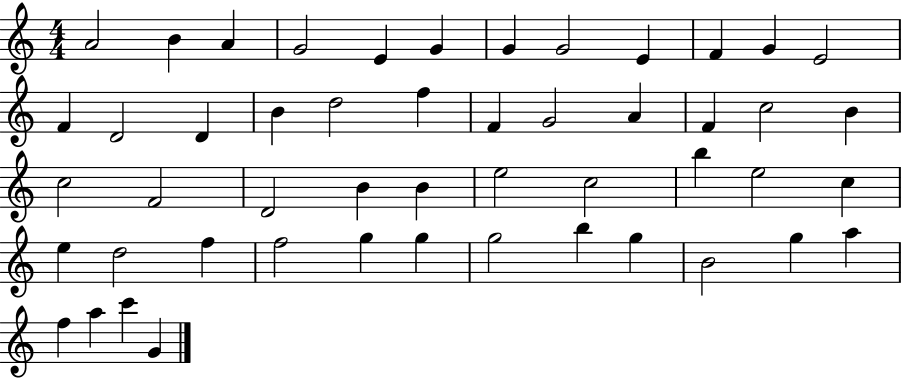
{
  \clef treble
  \numericTimeSignature
  \time 4/4
  \key c \major
  a'2 b'4 a'4 | g'2 e'4 g'4 | g'4 g'2 e'4 | f'4 g'4 e'2 | \break f'4 d'2 d'4 | b'4 d''2 f''4 | f'4 g'2 a'4 | f'4 c''2 b'4 | \break c''2 f'2 | d'2 b'4 b'4 | e''2 c''2 | b''4 e''2 c''4 | \break e''4 d''2 f''4 | f''2 g''4 g''4 | g''2 b''4 g''4 | b'2 g''4 a''4 | \break f''4 a''4 c'''4 g'4 | \bar "|."
}